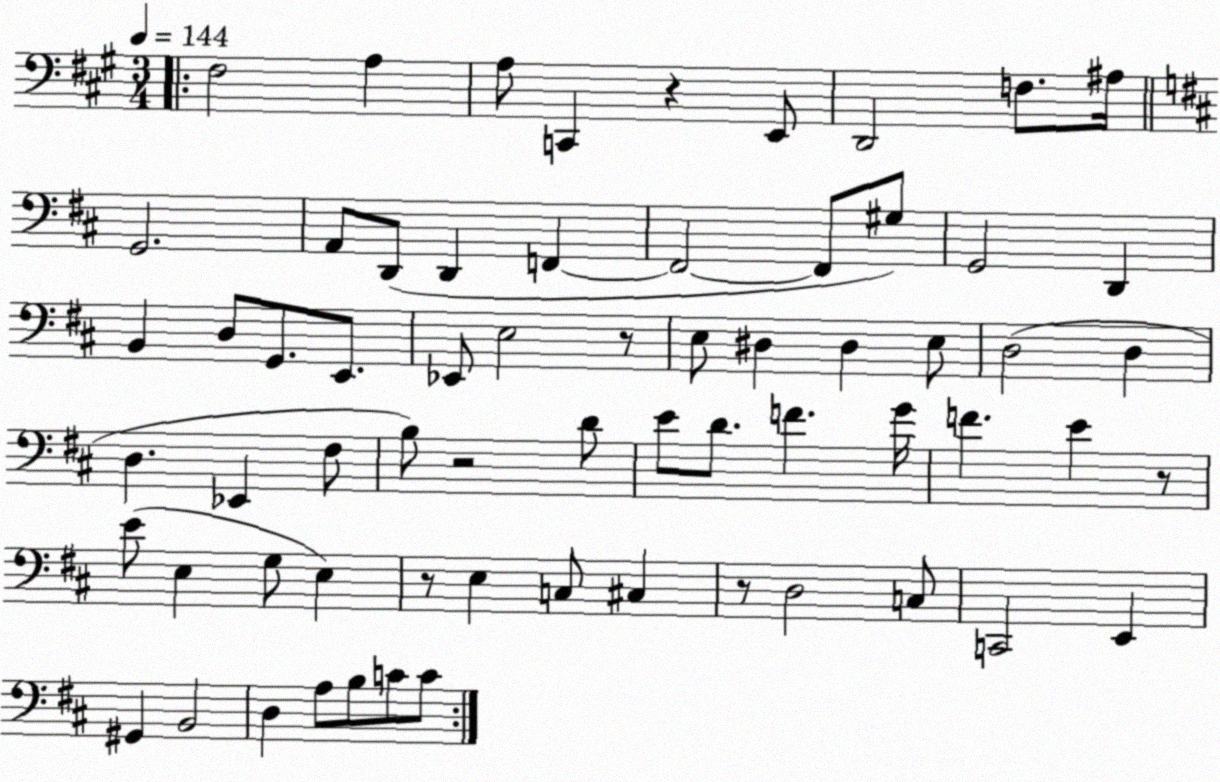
X:1
T:
M:3/4
L:1/8
Q:1/4=144
K:A clef=bass
|: F,4 A,2 | A, =C,,2 z2 E,, | D,,4 =F,3/2 ^A,/2 ||
K:D clef=bass
G,,6 | A,, (D,, D,,2 =F,,2- | =F,,4- =F,, ^G,) | G,,4 D,,2 |
B,,2 D, G,,3/2 E,,3/2 | _E,, =E,4 z | E, ^D,2 ^D,2 E, | (D,4 D,2 |
D,3 _E,,2 F, | B,) z4 D | E D3/2 =F3 G/2 | =F3 E2 z |
(E E,2 G, E,2) | z E,2 =C, ^C,2 | z D,4 =C, | =C,,4 E,,2 |
^G,,2 B,,4 | D,2 A, B, =C =C :|